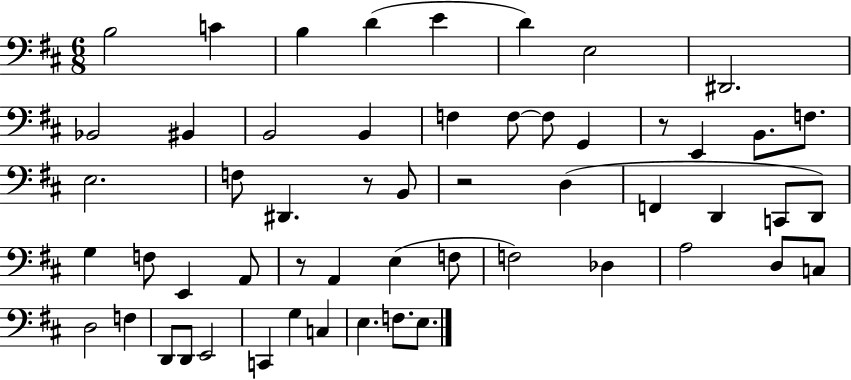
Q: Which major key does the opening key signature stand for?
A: D major